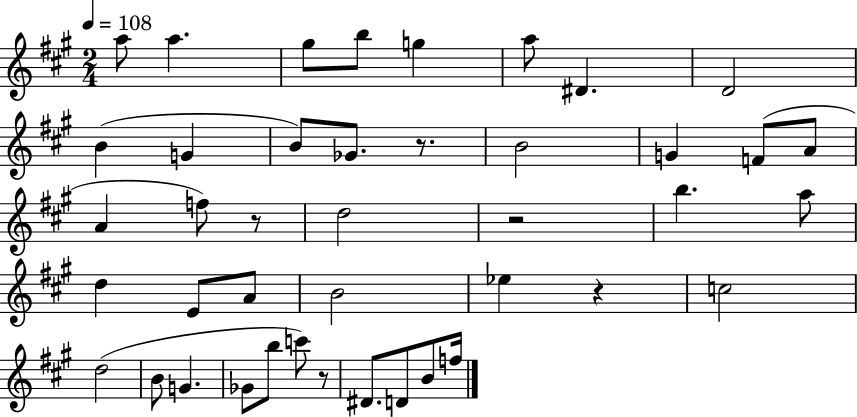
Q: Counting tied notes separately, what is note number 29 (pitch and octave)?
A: B4